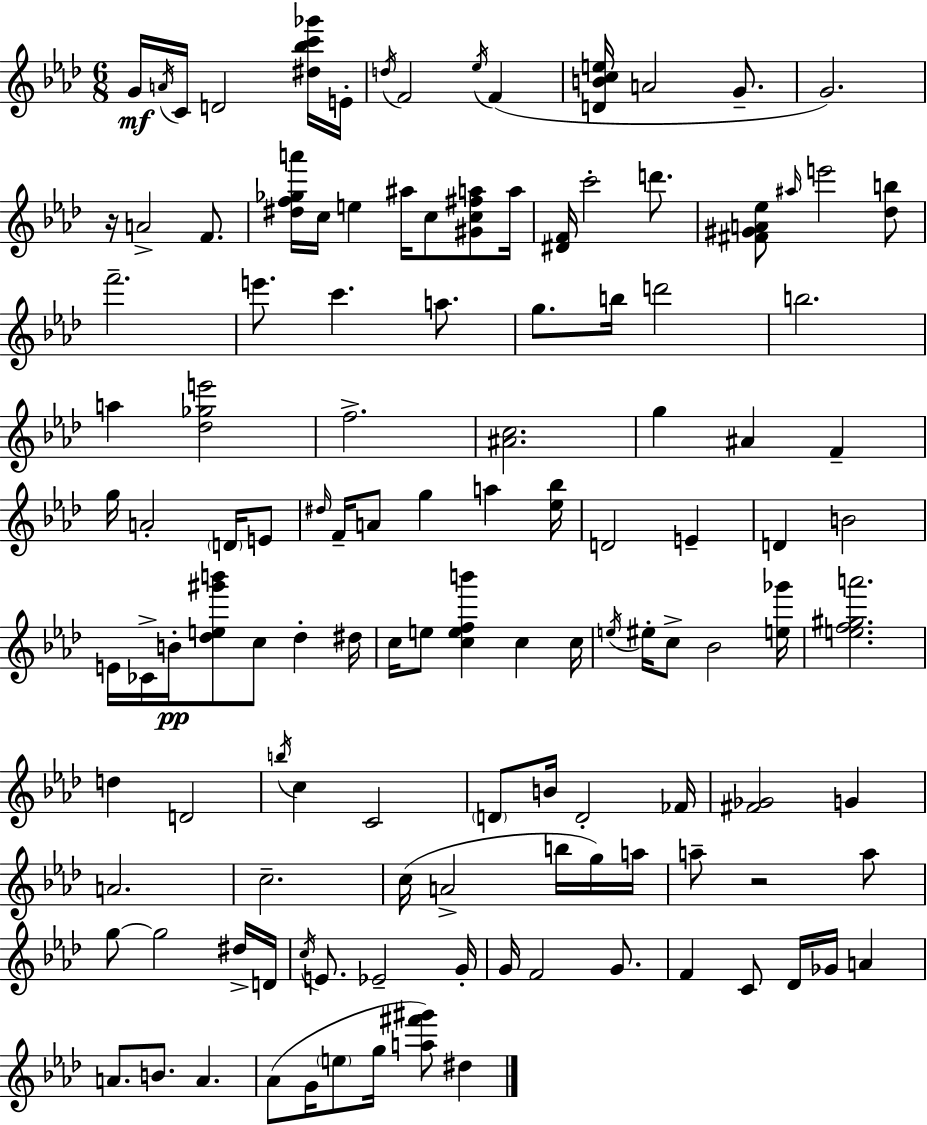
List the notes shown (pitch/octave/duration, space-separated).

G4/s {A4/s} C4/s D4/h [D#5,Bb5,C6,Gb6]/s E4/s {D5/s} F4/h {Eb5/s} F4/q [D4,B4,C5,E5]/s A4/h G4/e. G4/h. R/s A4/h F4/e. [D#5,F5,Gb5,A6]/s C5/s E5/q A#5/s C5/e [G#4,C5,F#5,A5]/e A5/s [D#4,F4]/s C6/h D6/e. [F#4,G#4,A4,Eb5]/e {A#5/s} E6/h [Db5,B5]/e F6/h. E6/e. C6/q. A5/e. G5/e. B5/s D6/h B5/h. A5/q [Db5,Gb5,E6]/h F5/h. [A#4,C5]/h. G5/q A#4/q F4/q G5/s A4/h D4/s E4/e {D#5/s} F4/s A4/e G5/q A5/q [Eb5,Bb5]/s D4/h E4/q D4/q B4/h E4/s Cb4/s B4/s [Db5,E5,G#6,B6]/e C5/e Db5/q D#5/s C5/s E5/e [C5,E5,F5,B6]/q C5/q C5/s {E5/s} E#5/s C5/e Bb4/h [E5,Gb6]/s [E5,F5,G#5,A6]/h. D5/q D4/h {B5/s} C5/q C4/h D4/e B4/s D4/h Fb4/s [F#4,Gb4]/h G4/q A4/h. C5/h. C5/s A4/h B5/s G5/s A5/s A5/e R/h A5/e G5/e G5/h D#5/s D4/s {C5/s} E4/e. Eb4/h G4/s G4/s F4/h G4/e. F4/q C4/e Db4/s Gb4/s A4/q A4/e. B4/e. A4/q. Ab4/e G4/s E5/e G5/s [A5,F#6,G#6]/e D#5/q